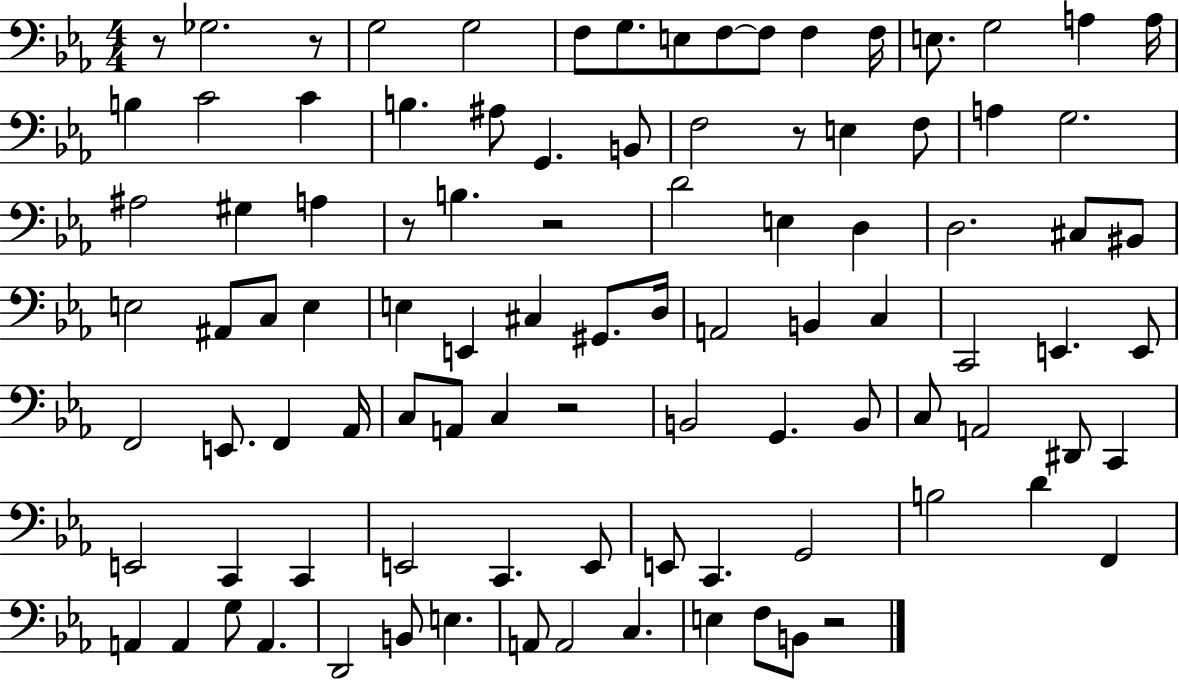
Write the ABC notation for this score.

X:1
T:
M:4/4
L:1/8
K:Eb clef=bass
z _G,6 z | G,4 G,4 | F, G,3/2 =E, F,- F, F,2 F,/2 | =E,3/2 G,4 =A,2 =A,/2 |
=B,2 C4 C2 | =B,3 ^A, G,,3 =B,, | F,4 z =E,2 F, | =A,2 G,6 |
^A,4 ^G,2 =A,2 | z =B,3 z4 | D4 =E,2 D,2 | D,6 ^C, ^B,, |
=E,4 ^A,, C, =E,2 | =E,2 =E,,2 ^C,2 ^G,,3/2 D,/2 | =A,,4 =B,,2 C,2 | C,,4 =E,,3 =E,, |
F,,4 =E,,3/2 F,,2 A,,/2 | C, =A,, C,2 z4 | =B,,4 G,,3 =B,, | C, =A,,4 ^D,, C,,2 |
=E,,4 C,,2 C,,2 | =E,,4 C,,3 =E,, | =E,, C,,3 G,,4 | =B,4 D2 F,,2 |
=A,,2 =A,,2 G, =A,,3 | D,,4 =B,, =E,3 | =A,, =A,,4 C,3 | =E,2 F, =B,, z4 |]